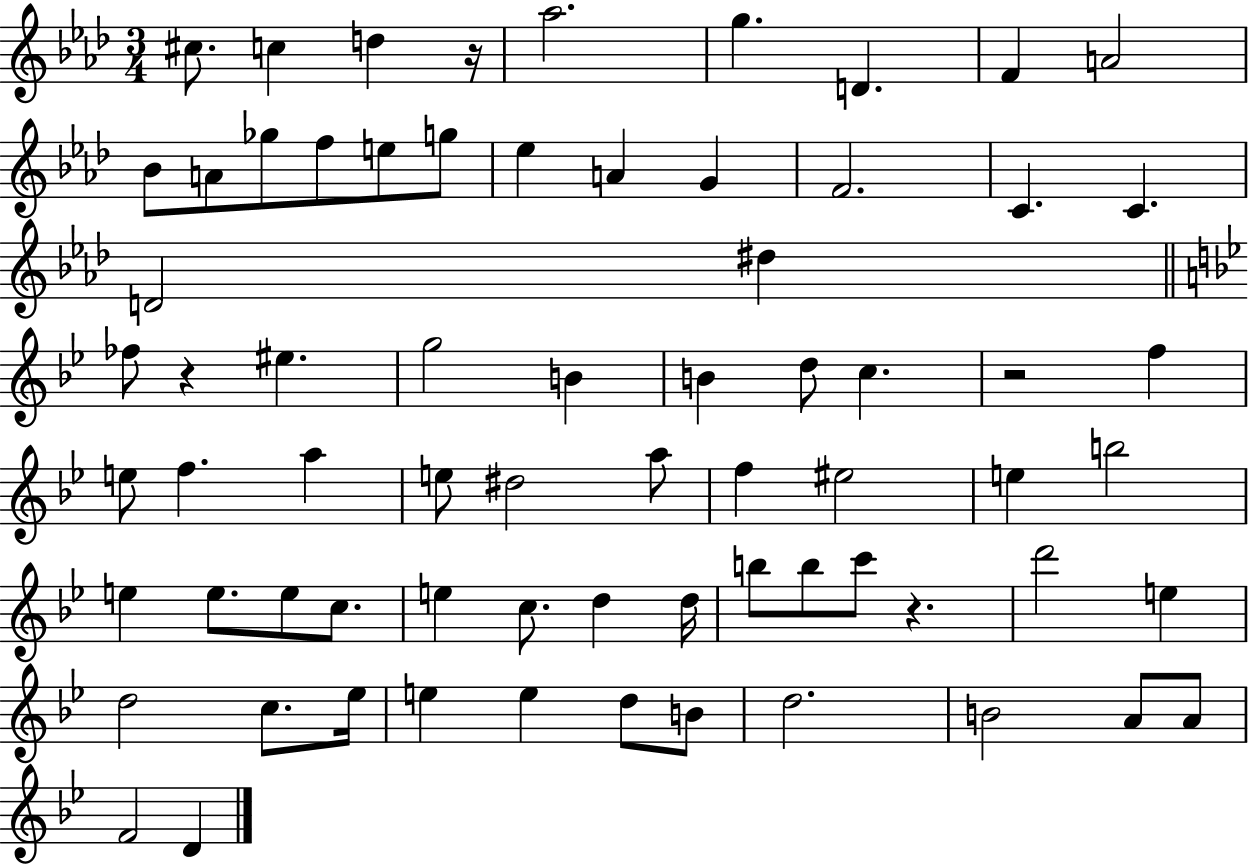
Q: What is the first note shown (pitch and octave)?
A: C#5